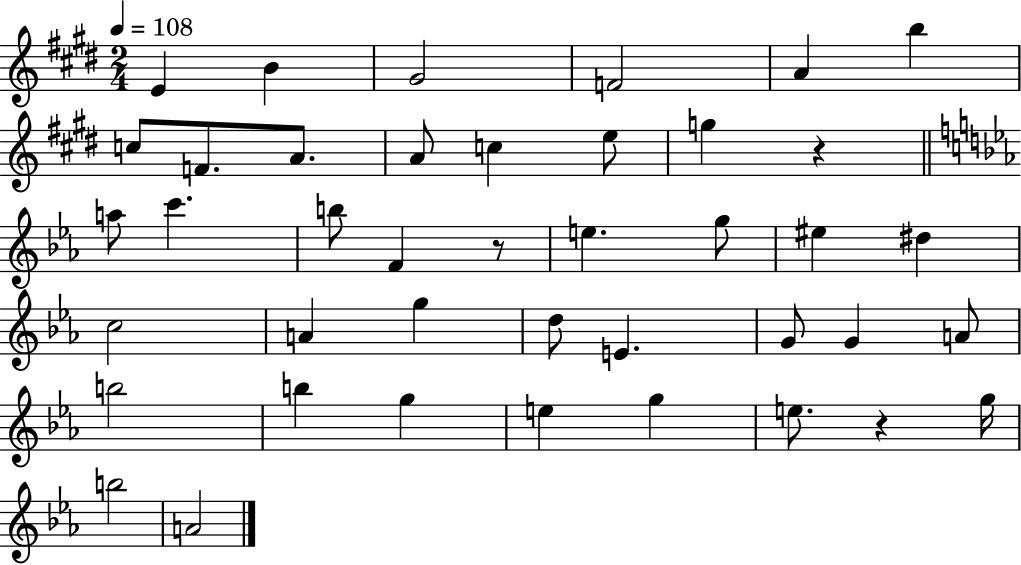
X:1
T:
M:2/4
L:1/8
Q:1/4=108
K:E
E2 B2 | G4 | =F4 | A2 b2 |
=c =F3/2 A3/2 | A =c2 e | =g2 z2 ||
K:Cm
=a c'3 | =b F2 z | =e3 g | ^e2 ^d2 |
c4 | =A2 g2 | d =E3 | G G2 =A |
=b4 | =b2 g2 | =e2 g2 | =e3/2 z2 g/2 |
=b4 | =A4 |]